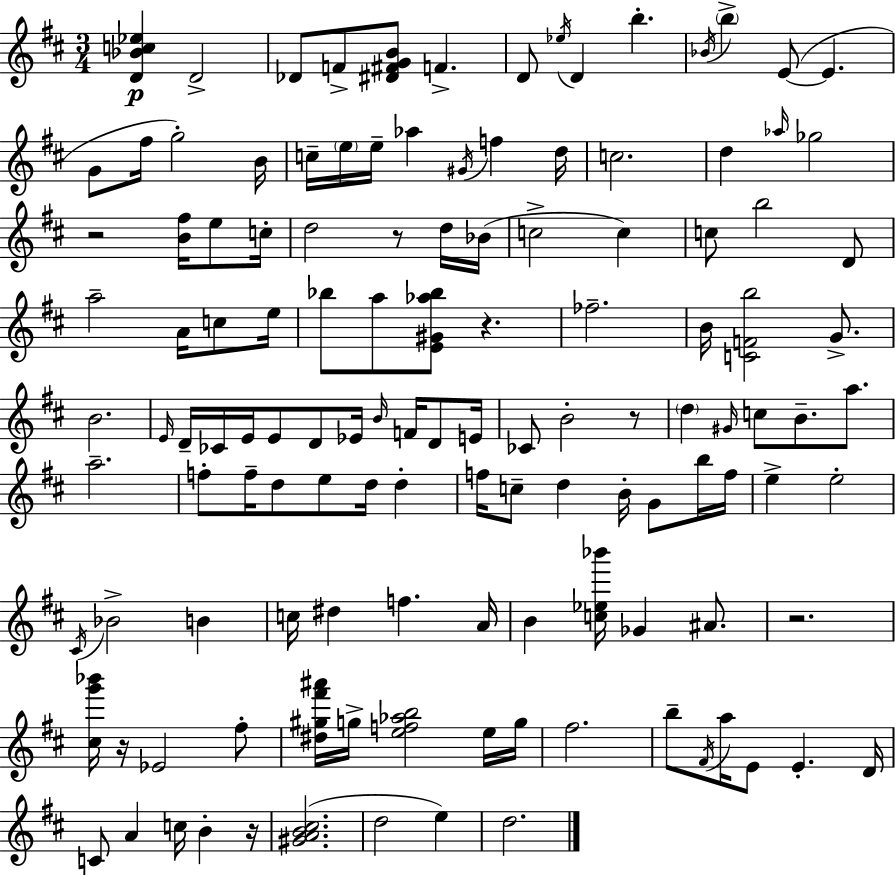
X:1
T:
M:3/4
L:1/8
K:D
!p![D_B=c_e]2 !accent!D4 | _D !accent!=F [^D^FGB] !accent!=F3 | D {/_e/2} D2 .b3 | {/_B/2} !accent!=b2 (E- E3 |
G f/2 .g4) B/2 | !tenuto!=c/2 e/2 !tenuto!e/2 _a2 {/^G/2} =f2 d/2 | =c6 | d2 {_a/2} _g4 |
z4 [Bf]/2 e .=c/2 | d4 z d/2 (_B/2 | !accent!=c4 =c2) | =c b4 D |
!tenuto!a4 A/2 =c e/2 | _b a [E^G_a_b] z3 | !tenuto!_f6 | B/2 [=C=Fb]4 !accent!G3/2 |
B6 | {E/2} !tenuto!D/2 _C/2 E/2 E D _E/2 {B/2} =F/2 D =E/2 | _C .B4 z | d2 {^G/2} =c !tenuto!B3/2 a3/2 |
!tenuto!a6 | .=f !tenuto!=f/2 d e d/2 .d2 | =f/2 !tenuto!=c d2 .B/2 G b/2 =f/2 | !accent!e2 .e4 |
{/C/2} !accent!_B4 =B2 | =c/2 ^d2 =f3 A/2 | B2 [=c_e_b']/2 _G2 ^A3/2 | z6 |
[cg'_b']/2 z/2 _E4 .f | [^d^gf'^a']/2 !accent!=g/2 [e=f_ab]4 e/2 =g/2 | f6 | !tenuto!b {/F/2} a/2 E .E3 D/2 |
=C A2 =c/2 .B2 z/2 | ([^GABc]6 | d4 e2) | d6 |]